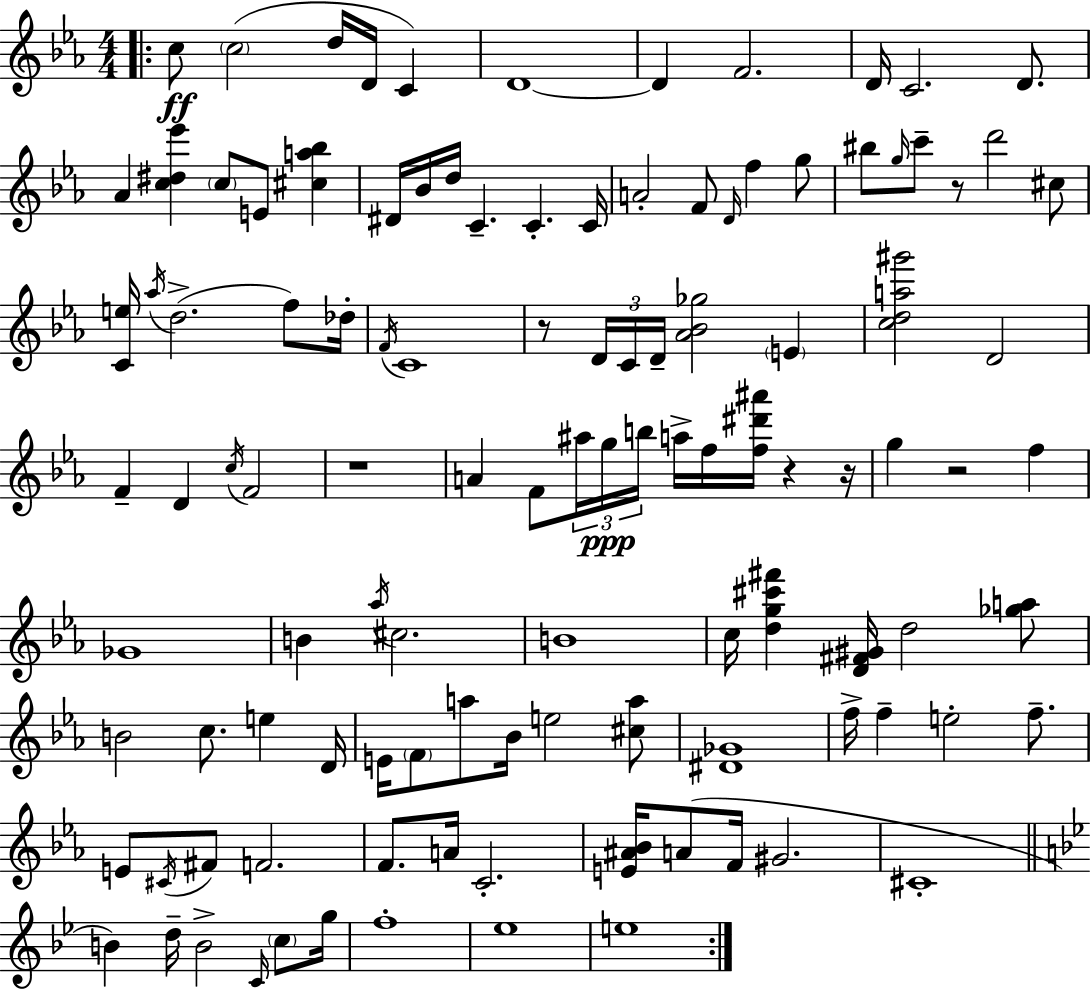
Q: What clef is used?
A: treble